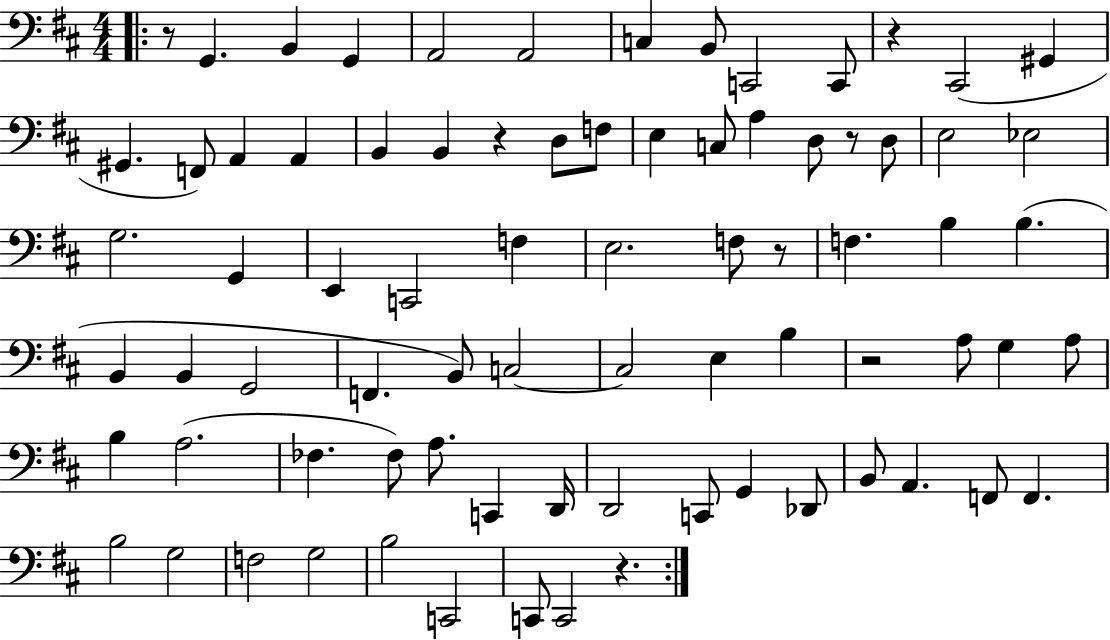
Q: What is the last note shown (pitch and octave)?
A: C2